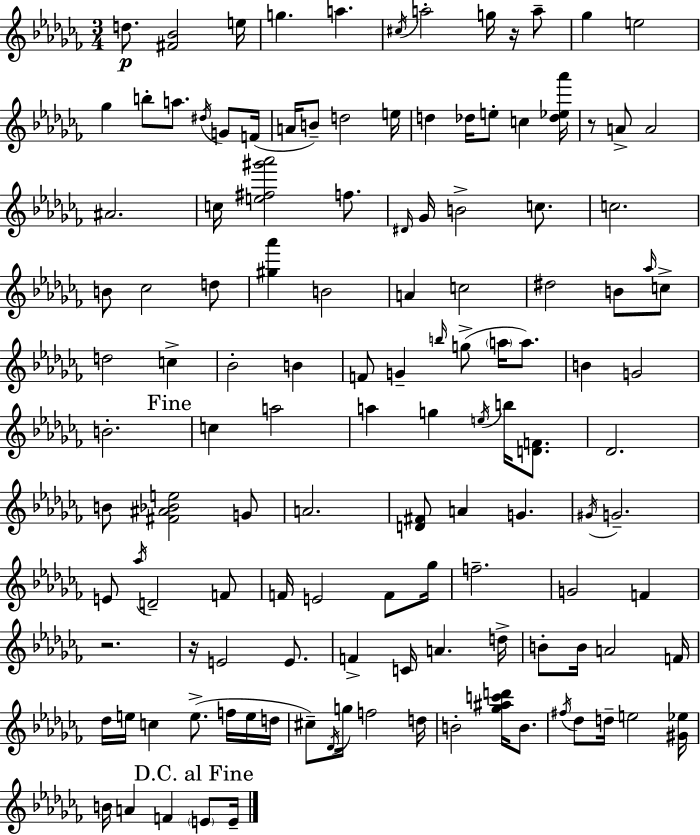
D5/e. [F#4,Bb4]/h E5/s G5/q. A5/q. {C#5/s} A5/h G5/s R/s A5/e Gb5/q E5/h Gb5/q B5/e A5/e. {D#5/s} G4/e F4/s A4/s B4/e D5/h E5/s D5/q Db5/s E5/e C5/q [Db5,Eb5,Ab6]/s R/e A4/e A4/h A#4/h. C5/s [E5,F#5,G#6,Ab6]/h F5/e. {D#4/s} Gb4/s B4/h C5/e. C5/h. B4/e Cb5/h D5/e [G#5,Ab6]/q B4/h A4/q C5/h D#5/h B4/e {Ab5/s} C5/e D5/h C5/q Bb4/h B4/q F4/e G4/q {B5/s} G5/e A5/s A5/e. B4/q G4/h B4/h. C5/q A5/h A5/q G5/q {E5/s} B5/s [D4,F4]/e. Db4/h. B4/e [F#4,A#4,Bb4,E5]/h G4/e A4/h. [D4,F#4]/e A4/q G4/q. {G#4/s} G4/h. E4/e {Ab5/s} D4/h F4/e F4/s E4/h F4/e Gb5/s F5/h. G4/h F4/q R/h. R/s E4/h E4/e. F4/q C4/s A4/q. D5/s B4/e B4/s A4/h F4/s Db5/s E5/s C5/q E5/e. F5/s E5/s D5/s C#5/e {Db4/s} G5/s F5/h D5/s B4/h [Gb5,A#5,C6,D6]/s B4/e. {F#5/s} Db5/e D5/s E5/h [G#4,Eb5]/s B4/s A4/q F4/q E4/e E4/s